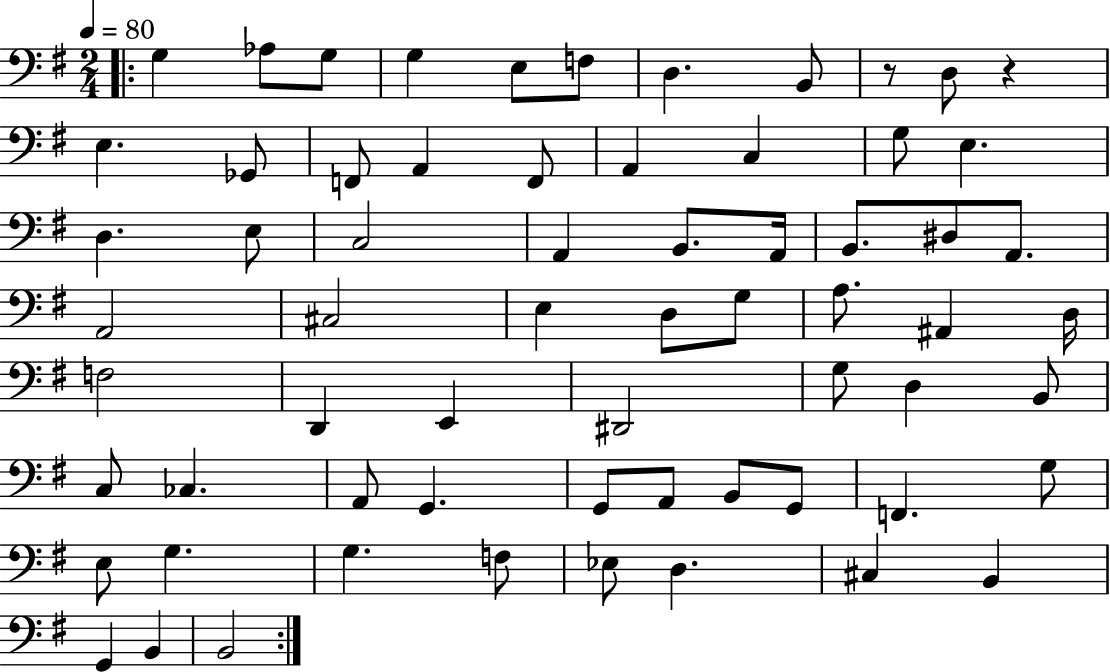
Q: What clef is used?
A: bass